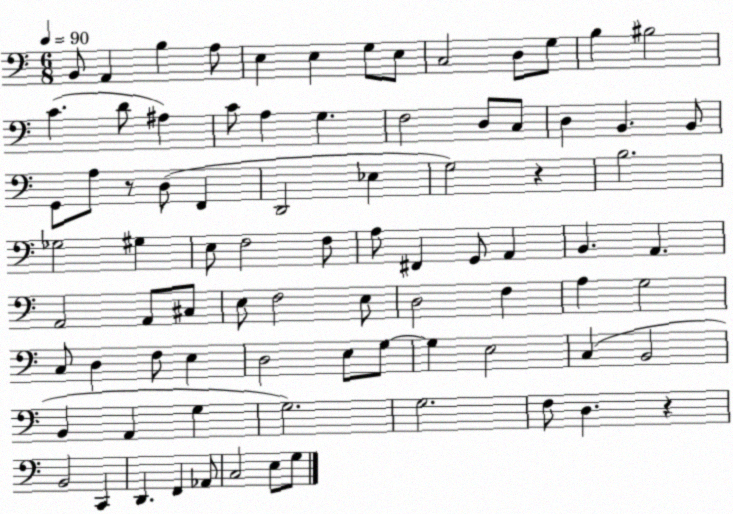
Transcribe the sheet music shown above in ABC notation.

X:1
T:
M:6/8
L:1/8
Q:1/4=90
K:C clef=bass
B,, A,,2 B,2 A, | E,2 E,2 G, E, | C,4 D, G, | B,2 ^B,4 |
(C3 D ^A,2) | C A,2 G,3 | F,4 D, C, | D,2 B,,3 B,, |
G,, A, z (D, F,,2 | D,,4 _E,2 | G,4) z2 | B,6 |
_G,4 ^G,2 | E, F,4 F, | A, ^F,,2 G,, A,,2 | B,,3 A,,3 |
A,,4 A,, ^C, | E, F,4 E, | D,4 F,2 | A,2 G,4 |
C, D,2 F, E,2 | D,4 E, G,- | G,2 E,4 | (C,2 B,,4 |
B,,2 A,,2 G,2 | G,6) | G,6 | F, D,3 z2 |
B,,4 C,,2 | D,,3 F,,2 _A,, | C,4 E, G, |]